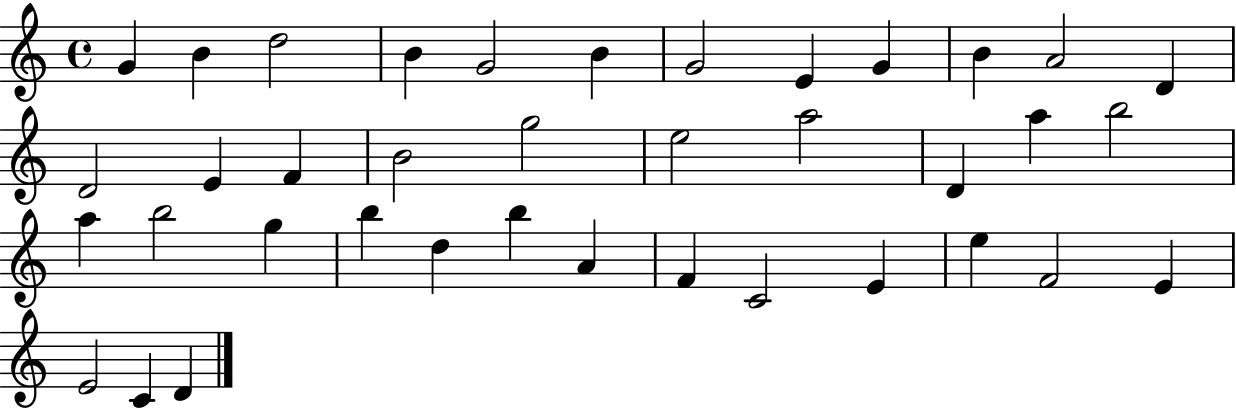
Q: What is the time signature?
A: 4/4